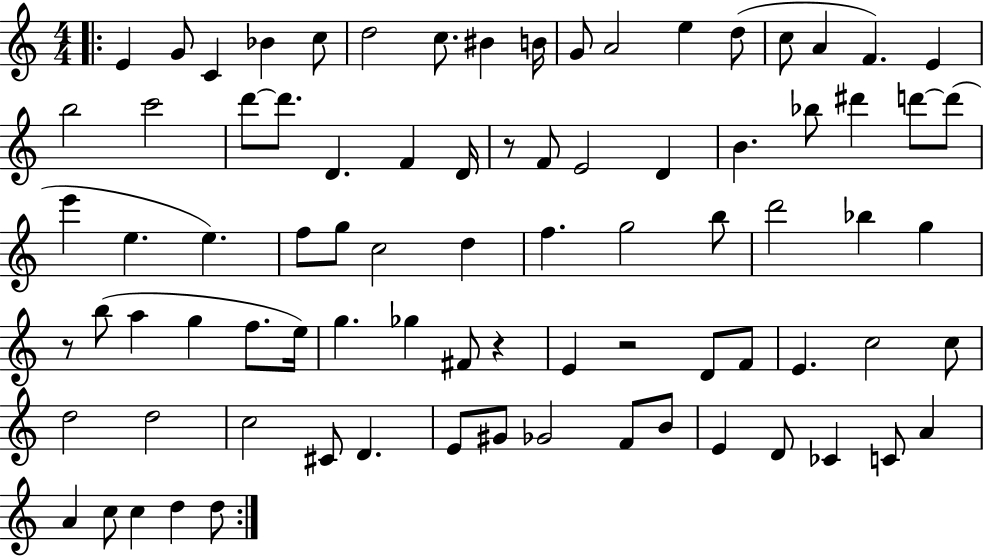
E4/q G4/e C4/q Bb4/q C5/e D5/h C5/e. B#4/q B4/s G4/e A4/h E5/q D5/e C5/e A4/q F4/q. E4/q B5/h C6/h D6/e D6/e. D4/q. F4/q D4/s R/e F4/e E4/h D4/q B4/q. Bb5/e D#6/q D6/e D6/e E6/q E5/q. E5/q. F5/e G5/e C5/h D5/q F5/q. G5/h B5/e D6/h Bb5/q G5/q R/e B5/e A5/q G5/q F5/e. E5/s G5/q. Gb5/q F#4/e R/q E4/q R/h D4/e F4/e E4/q. C5/h C5/e D5/h D5/h C5/h C#4/e D4/q. E4/e G#4/e Gb4/h F4/e B4/e E4/q D4/e Cb4/q C4/e A4/q A4/q C5/e C5/q D5/q D5/e